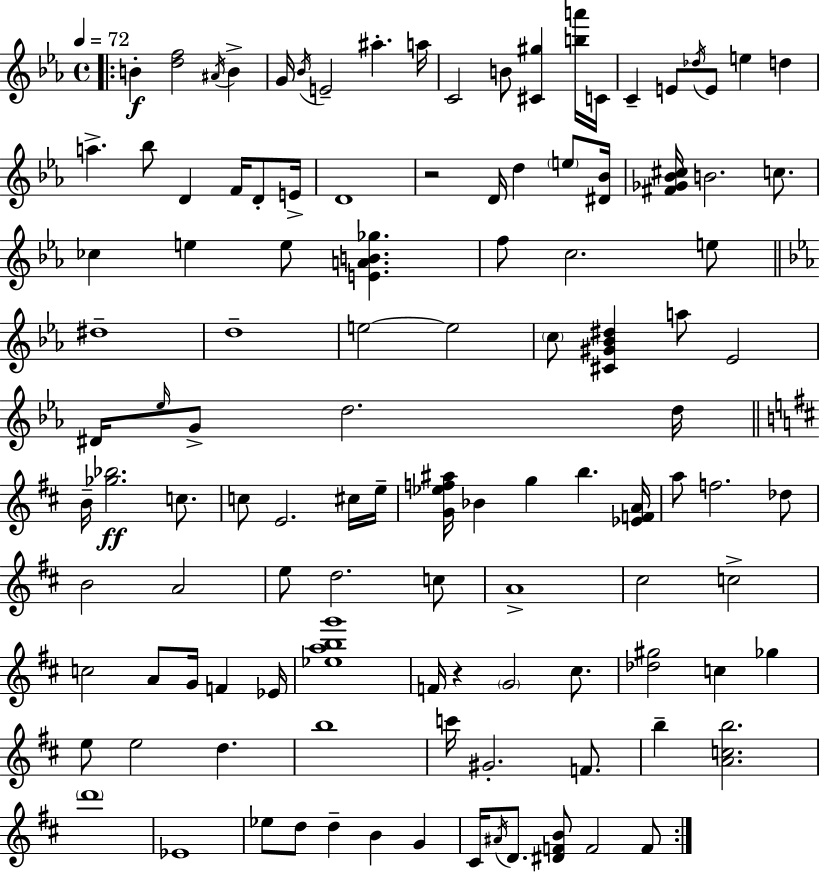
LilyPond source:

{
  \clef treble
  \time 4/4
  \defaultTimeSignature
  \key ees \major
  \tempo 4 = 72
  \repeat volta 2 { \bar ".|:" b'4-.\f <d'' f''>2 \acciaccatura { ais'16 } b'4-> | g'16 \acciaccatura { bes'16 } e'2-- ais''4.-. a''16 | c'2 b'8 <cis' gis''>4 <b'' a'''>16 c'16 | c'4-- e'8 \acciaccatura { des''16 } e'8 e''4 d''4 | \break a''4.-> bes''8 d'4 f'16 d'8-. e'16-> | d'1 | r2 d'16 d''4 \parenthesize e''8 <dis' bes'>16 | <fis' ges' bes' cis''>16 b'2. c''8. | \break ces''4 e''4 e''8 <e' a' b' ges''>4. | f''8 c''2. e''8 | \bar "||" \break \key ees \major dis''1-- | d''1-- | e''2~ e''2 | \parenthesize c''8 <cis' gis' bes' dis''>4 a''8 ees'2 | \break dis'16 \grace { ees''16 } g'8-> d''2. d''16 | \bar "||" \break \key b \minor b'16-- <ges'' bes''>2.\ff c''8. | c''8 e'2. cis''16 e''16-- | <g' ees'' f'' ais''>16 bes'4 g''4 b''4. <ees' f' a'>16 | a''8 f''2. des''8 | \break b'2 a'2 | e''8 d''2. c''8 | a'1-> | cis''2 c''2-> | \break c''2 a'8 g'16 f'4 ees'16 | <ees'' a'' b'' g'''>1 | f'16 r4 \parenthesize g'2 cis''8. | <des'' gis''>2 c''4 ges''4 | \break e''8 e''2 d''4. | b''1 | c'''16 gis'2.-. f'8. | b''4-- <a' c'' b''>2. | \break \parenthesize d'''1 | ees'1 | ees''8 d''8 d''4-- b'4 g'4 | cis'16 \acciaccatura { ais'16 } d'8. <dis' f' b'>8 f'2 f'8 | \break }
}